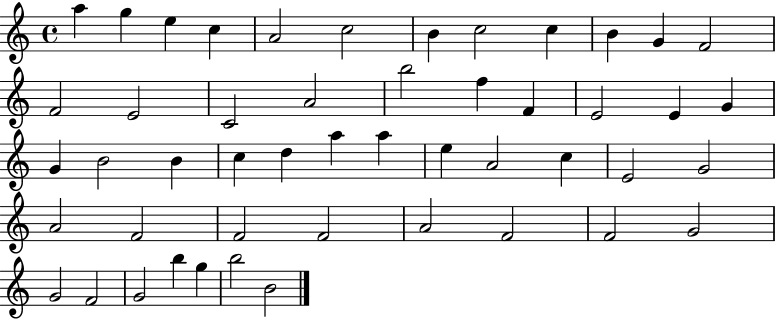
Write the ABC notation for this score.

X:1
T:
M:C
L:1/8
K:C
a2 g2 e2 c2 | A4 c4 | B2 c4 c2 | B2 G2 F4 |
F4 E4 | C4 A4 | b4 f2 F2 | E4 E2 G2 |
G2 B4 B2 | c2 d2 a2 a2 | e2 A4 c2 | E4 G4 |
A4 F4 | F4 F4 | A4 F4 | F4 G4 |
G4 F4 | G4 b2 g2 | b4 B4 |]